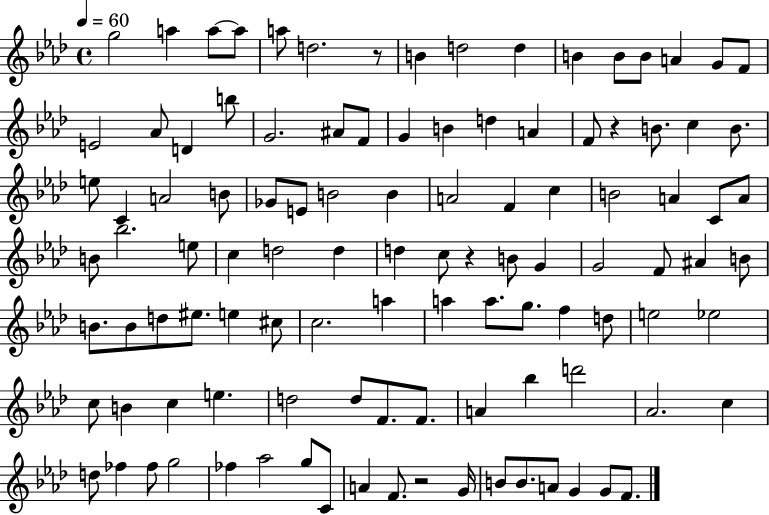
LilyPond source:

{
  \clef treble
  \time 4/4
  \defaultTimeSignature
  \key aes \major
  \tempo 4 = 60
  g''2 a''4 a''8~ a''8 | a''8 d''2. r8 | b'4 d''2 d''4 | b'4 b'8 b'8 a'4 g'8 f'8 | \break e'2 aes'8 d'4 b''8 | g'2. ais'8 f'8 | g'4 b'4 d''4 a'4 | f'8 r4 b'8. c''4 b'8. | \break e''8 c'4 a'2 b'8 | ges'8 e'8 b'2 b'4 | a'2 f'4 c''4 | b'2 a'4 c'8 a'8 | \break b'8 bes''2. e''8 | c''4 d''2 d''4 | d''4 c''8 r4 b'8 g'4 | g'2 f'8 ais'4 b'8 | \break b'8. b'8 d''8 eis''8. e''4 cis''8 | c''2. a''4 | a''4 a''8. g''8. f''4 d''8 | e''2 ees''2 | \break c''8 b'4 c''4 e''4. | d''2 d''8 f'8. f'8. | a'4 bes''4 d'''2 | aes'2. c''4 | \break d''8 fes''4 fes''8 g''2 | fes''4 aes''2 g''8 c'8 | a'4 f'8. r2 g'16 | b'8 b'8. a'8 g'4 g'8 f'8. | \break \bar "|."
}